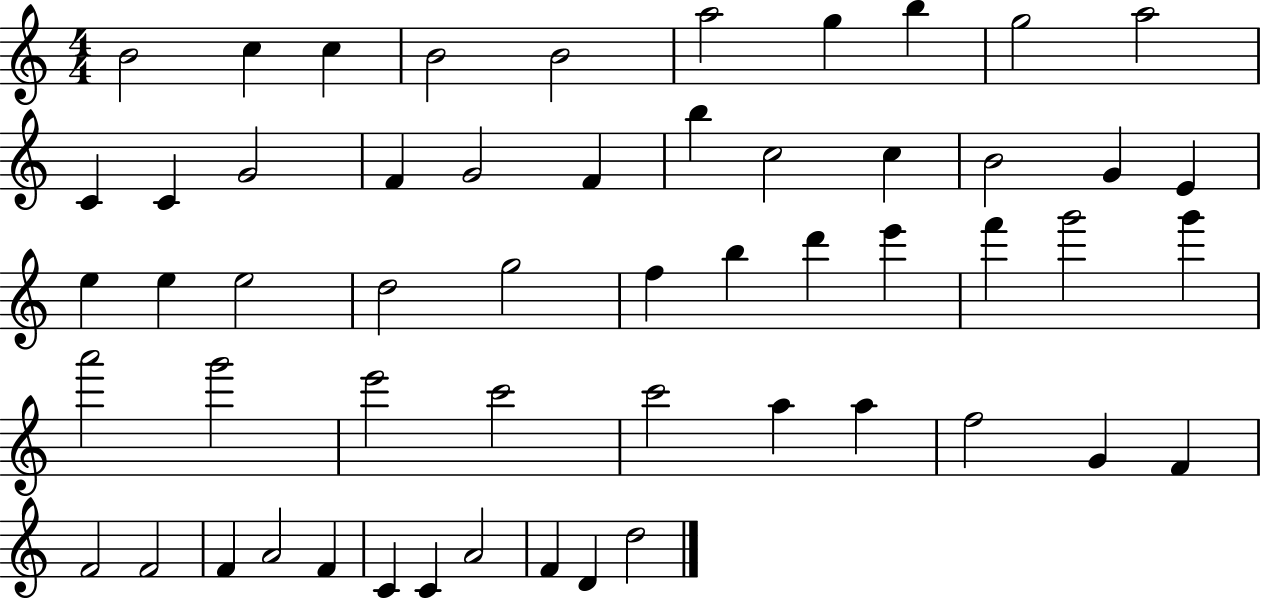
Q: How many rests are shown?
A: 0